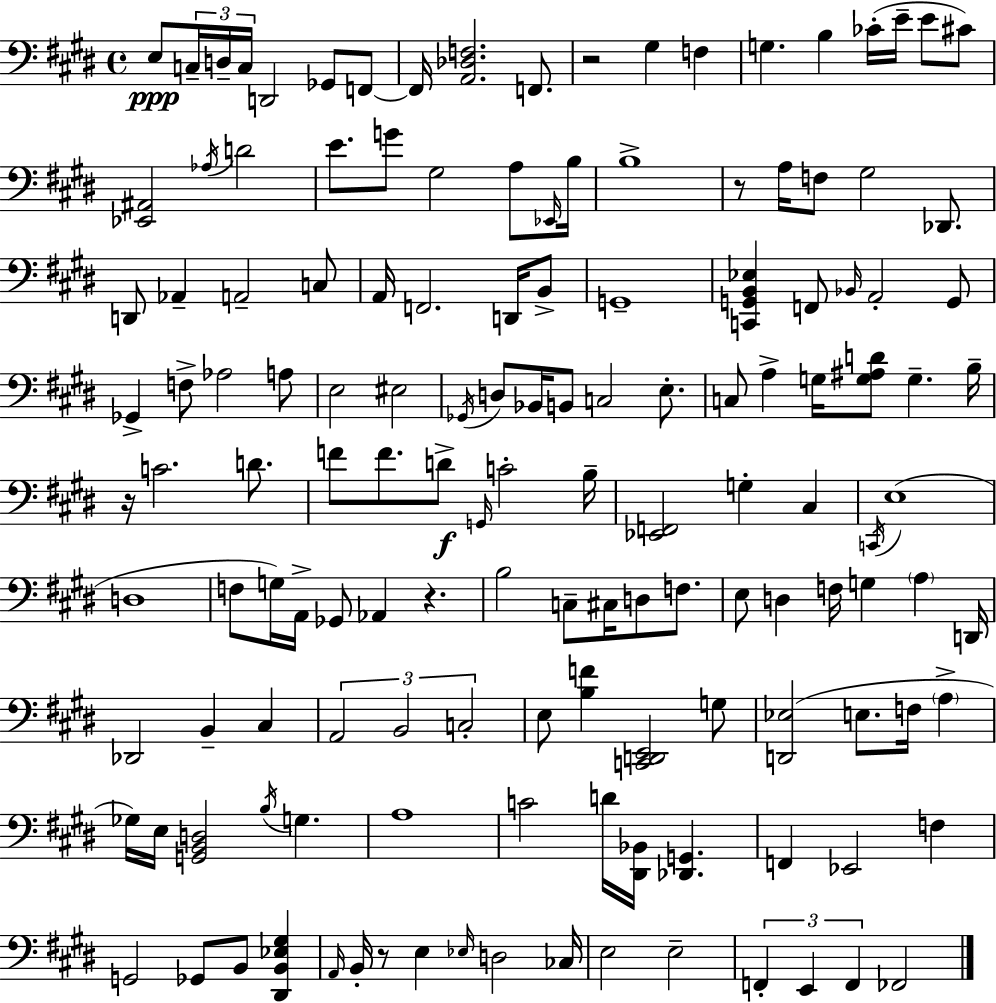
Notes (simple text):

E3/e 3(C3/s D3/s C3/s) D2/h Gb2/e F2/e F2/s [A2,Db3,F3]/h. F2/e. R/h G#3/q F3/q G3/q. B3/q Cb4/s E4/s E4/e C#4/e [Eb2,A#2]/h {Ab3/s} D4/h E4/e. G4/e G#3/h A3/e {Eb2/s} B3/s B3/w R/e A3/s F3/e G#3/h Db2/e. D2/e Ab2/q A2/h C3/e A2/s F2/h. D2/s B2/e G2/w [C2,G2,B2,Eb3]/q F2/e {Bb2/s} A2/h G2/e Gb2/q F3/e Ab3/h A3/e E3/h E#3/h {Gb2/s} D3/e Bb2/s B2/e C3/h E3/e. C3/e A3/q G3/s [G3,A#3,D4]/e G3/q. B3/s R/s C4/h. D4/e. F4/e F4/e. D4/e {G2/s} C4/h B3/s [Eb2,F2]/h G3/q C#3/q {C2/s} E3/w D3/w F3/e G3/s A2/s Gb2/e Ab2/q R/q. B3/h C3/e C#3/s D3/e F3/e. E3/e D3/q F3/s G3/q A3/q D2/s Db2/h B2/q C#3/q 3(A2/h B2/h C3/h) E3/e [B3,F4]/q [C2,D2,E2]/h G3/e [D2,Eb3]/h E3/e. F3/s A3/q Gb3/s E3/s [G2,B2,D3]/h {B3/s} G3/q. A3/w C4/h D4/s [D#2,Bb2]/s [Db2,G2]/q. F2/q Eb2/h F3/q G2/h Gb2/e B2/e [D#2,B2,Eb3,G#3]/q {A2/s} B2/s R/e E3/q {Eb3/s} D3/h Cb3/s E3/h E3/h 3(F2/q E2/q F2/q) Fb2/h